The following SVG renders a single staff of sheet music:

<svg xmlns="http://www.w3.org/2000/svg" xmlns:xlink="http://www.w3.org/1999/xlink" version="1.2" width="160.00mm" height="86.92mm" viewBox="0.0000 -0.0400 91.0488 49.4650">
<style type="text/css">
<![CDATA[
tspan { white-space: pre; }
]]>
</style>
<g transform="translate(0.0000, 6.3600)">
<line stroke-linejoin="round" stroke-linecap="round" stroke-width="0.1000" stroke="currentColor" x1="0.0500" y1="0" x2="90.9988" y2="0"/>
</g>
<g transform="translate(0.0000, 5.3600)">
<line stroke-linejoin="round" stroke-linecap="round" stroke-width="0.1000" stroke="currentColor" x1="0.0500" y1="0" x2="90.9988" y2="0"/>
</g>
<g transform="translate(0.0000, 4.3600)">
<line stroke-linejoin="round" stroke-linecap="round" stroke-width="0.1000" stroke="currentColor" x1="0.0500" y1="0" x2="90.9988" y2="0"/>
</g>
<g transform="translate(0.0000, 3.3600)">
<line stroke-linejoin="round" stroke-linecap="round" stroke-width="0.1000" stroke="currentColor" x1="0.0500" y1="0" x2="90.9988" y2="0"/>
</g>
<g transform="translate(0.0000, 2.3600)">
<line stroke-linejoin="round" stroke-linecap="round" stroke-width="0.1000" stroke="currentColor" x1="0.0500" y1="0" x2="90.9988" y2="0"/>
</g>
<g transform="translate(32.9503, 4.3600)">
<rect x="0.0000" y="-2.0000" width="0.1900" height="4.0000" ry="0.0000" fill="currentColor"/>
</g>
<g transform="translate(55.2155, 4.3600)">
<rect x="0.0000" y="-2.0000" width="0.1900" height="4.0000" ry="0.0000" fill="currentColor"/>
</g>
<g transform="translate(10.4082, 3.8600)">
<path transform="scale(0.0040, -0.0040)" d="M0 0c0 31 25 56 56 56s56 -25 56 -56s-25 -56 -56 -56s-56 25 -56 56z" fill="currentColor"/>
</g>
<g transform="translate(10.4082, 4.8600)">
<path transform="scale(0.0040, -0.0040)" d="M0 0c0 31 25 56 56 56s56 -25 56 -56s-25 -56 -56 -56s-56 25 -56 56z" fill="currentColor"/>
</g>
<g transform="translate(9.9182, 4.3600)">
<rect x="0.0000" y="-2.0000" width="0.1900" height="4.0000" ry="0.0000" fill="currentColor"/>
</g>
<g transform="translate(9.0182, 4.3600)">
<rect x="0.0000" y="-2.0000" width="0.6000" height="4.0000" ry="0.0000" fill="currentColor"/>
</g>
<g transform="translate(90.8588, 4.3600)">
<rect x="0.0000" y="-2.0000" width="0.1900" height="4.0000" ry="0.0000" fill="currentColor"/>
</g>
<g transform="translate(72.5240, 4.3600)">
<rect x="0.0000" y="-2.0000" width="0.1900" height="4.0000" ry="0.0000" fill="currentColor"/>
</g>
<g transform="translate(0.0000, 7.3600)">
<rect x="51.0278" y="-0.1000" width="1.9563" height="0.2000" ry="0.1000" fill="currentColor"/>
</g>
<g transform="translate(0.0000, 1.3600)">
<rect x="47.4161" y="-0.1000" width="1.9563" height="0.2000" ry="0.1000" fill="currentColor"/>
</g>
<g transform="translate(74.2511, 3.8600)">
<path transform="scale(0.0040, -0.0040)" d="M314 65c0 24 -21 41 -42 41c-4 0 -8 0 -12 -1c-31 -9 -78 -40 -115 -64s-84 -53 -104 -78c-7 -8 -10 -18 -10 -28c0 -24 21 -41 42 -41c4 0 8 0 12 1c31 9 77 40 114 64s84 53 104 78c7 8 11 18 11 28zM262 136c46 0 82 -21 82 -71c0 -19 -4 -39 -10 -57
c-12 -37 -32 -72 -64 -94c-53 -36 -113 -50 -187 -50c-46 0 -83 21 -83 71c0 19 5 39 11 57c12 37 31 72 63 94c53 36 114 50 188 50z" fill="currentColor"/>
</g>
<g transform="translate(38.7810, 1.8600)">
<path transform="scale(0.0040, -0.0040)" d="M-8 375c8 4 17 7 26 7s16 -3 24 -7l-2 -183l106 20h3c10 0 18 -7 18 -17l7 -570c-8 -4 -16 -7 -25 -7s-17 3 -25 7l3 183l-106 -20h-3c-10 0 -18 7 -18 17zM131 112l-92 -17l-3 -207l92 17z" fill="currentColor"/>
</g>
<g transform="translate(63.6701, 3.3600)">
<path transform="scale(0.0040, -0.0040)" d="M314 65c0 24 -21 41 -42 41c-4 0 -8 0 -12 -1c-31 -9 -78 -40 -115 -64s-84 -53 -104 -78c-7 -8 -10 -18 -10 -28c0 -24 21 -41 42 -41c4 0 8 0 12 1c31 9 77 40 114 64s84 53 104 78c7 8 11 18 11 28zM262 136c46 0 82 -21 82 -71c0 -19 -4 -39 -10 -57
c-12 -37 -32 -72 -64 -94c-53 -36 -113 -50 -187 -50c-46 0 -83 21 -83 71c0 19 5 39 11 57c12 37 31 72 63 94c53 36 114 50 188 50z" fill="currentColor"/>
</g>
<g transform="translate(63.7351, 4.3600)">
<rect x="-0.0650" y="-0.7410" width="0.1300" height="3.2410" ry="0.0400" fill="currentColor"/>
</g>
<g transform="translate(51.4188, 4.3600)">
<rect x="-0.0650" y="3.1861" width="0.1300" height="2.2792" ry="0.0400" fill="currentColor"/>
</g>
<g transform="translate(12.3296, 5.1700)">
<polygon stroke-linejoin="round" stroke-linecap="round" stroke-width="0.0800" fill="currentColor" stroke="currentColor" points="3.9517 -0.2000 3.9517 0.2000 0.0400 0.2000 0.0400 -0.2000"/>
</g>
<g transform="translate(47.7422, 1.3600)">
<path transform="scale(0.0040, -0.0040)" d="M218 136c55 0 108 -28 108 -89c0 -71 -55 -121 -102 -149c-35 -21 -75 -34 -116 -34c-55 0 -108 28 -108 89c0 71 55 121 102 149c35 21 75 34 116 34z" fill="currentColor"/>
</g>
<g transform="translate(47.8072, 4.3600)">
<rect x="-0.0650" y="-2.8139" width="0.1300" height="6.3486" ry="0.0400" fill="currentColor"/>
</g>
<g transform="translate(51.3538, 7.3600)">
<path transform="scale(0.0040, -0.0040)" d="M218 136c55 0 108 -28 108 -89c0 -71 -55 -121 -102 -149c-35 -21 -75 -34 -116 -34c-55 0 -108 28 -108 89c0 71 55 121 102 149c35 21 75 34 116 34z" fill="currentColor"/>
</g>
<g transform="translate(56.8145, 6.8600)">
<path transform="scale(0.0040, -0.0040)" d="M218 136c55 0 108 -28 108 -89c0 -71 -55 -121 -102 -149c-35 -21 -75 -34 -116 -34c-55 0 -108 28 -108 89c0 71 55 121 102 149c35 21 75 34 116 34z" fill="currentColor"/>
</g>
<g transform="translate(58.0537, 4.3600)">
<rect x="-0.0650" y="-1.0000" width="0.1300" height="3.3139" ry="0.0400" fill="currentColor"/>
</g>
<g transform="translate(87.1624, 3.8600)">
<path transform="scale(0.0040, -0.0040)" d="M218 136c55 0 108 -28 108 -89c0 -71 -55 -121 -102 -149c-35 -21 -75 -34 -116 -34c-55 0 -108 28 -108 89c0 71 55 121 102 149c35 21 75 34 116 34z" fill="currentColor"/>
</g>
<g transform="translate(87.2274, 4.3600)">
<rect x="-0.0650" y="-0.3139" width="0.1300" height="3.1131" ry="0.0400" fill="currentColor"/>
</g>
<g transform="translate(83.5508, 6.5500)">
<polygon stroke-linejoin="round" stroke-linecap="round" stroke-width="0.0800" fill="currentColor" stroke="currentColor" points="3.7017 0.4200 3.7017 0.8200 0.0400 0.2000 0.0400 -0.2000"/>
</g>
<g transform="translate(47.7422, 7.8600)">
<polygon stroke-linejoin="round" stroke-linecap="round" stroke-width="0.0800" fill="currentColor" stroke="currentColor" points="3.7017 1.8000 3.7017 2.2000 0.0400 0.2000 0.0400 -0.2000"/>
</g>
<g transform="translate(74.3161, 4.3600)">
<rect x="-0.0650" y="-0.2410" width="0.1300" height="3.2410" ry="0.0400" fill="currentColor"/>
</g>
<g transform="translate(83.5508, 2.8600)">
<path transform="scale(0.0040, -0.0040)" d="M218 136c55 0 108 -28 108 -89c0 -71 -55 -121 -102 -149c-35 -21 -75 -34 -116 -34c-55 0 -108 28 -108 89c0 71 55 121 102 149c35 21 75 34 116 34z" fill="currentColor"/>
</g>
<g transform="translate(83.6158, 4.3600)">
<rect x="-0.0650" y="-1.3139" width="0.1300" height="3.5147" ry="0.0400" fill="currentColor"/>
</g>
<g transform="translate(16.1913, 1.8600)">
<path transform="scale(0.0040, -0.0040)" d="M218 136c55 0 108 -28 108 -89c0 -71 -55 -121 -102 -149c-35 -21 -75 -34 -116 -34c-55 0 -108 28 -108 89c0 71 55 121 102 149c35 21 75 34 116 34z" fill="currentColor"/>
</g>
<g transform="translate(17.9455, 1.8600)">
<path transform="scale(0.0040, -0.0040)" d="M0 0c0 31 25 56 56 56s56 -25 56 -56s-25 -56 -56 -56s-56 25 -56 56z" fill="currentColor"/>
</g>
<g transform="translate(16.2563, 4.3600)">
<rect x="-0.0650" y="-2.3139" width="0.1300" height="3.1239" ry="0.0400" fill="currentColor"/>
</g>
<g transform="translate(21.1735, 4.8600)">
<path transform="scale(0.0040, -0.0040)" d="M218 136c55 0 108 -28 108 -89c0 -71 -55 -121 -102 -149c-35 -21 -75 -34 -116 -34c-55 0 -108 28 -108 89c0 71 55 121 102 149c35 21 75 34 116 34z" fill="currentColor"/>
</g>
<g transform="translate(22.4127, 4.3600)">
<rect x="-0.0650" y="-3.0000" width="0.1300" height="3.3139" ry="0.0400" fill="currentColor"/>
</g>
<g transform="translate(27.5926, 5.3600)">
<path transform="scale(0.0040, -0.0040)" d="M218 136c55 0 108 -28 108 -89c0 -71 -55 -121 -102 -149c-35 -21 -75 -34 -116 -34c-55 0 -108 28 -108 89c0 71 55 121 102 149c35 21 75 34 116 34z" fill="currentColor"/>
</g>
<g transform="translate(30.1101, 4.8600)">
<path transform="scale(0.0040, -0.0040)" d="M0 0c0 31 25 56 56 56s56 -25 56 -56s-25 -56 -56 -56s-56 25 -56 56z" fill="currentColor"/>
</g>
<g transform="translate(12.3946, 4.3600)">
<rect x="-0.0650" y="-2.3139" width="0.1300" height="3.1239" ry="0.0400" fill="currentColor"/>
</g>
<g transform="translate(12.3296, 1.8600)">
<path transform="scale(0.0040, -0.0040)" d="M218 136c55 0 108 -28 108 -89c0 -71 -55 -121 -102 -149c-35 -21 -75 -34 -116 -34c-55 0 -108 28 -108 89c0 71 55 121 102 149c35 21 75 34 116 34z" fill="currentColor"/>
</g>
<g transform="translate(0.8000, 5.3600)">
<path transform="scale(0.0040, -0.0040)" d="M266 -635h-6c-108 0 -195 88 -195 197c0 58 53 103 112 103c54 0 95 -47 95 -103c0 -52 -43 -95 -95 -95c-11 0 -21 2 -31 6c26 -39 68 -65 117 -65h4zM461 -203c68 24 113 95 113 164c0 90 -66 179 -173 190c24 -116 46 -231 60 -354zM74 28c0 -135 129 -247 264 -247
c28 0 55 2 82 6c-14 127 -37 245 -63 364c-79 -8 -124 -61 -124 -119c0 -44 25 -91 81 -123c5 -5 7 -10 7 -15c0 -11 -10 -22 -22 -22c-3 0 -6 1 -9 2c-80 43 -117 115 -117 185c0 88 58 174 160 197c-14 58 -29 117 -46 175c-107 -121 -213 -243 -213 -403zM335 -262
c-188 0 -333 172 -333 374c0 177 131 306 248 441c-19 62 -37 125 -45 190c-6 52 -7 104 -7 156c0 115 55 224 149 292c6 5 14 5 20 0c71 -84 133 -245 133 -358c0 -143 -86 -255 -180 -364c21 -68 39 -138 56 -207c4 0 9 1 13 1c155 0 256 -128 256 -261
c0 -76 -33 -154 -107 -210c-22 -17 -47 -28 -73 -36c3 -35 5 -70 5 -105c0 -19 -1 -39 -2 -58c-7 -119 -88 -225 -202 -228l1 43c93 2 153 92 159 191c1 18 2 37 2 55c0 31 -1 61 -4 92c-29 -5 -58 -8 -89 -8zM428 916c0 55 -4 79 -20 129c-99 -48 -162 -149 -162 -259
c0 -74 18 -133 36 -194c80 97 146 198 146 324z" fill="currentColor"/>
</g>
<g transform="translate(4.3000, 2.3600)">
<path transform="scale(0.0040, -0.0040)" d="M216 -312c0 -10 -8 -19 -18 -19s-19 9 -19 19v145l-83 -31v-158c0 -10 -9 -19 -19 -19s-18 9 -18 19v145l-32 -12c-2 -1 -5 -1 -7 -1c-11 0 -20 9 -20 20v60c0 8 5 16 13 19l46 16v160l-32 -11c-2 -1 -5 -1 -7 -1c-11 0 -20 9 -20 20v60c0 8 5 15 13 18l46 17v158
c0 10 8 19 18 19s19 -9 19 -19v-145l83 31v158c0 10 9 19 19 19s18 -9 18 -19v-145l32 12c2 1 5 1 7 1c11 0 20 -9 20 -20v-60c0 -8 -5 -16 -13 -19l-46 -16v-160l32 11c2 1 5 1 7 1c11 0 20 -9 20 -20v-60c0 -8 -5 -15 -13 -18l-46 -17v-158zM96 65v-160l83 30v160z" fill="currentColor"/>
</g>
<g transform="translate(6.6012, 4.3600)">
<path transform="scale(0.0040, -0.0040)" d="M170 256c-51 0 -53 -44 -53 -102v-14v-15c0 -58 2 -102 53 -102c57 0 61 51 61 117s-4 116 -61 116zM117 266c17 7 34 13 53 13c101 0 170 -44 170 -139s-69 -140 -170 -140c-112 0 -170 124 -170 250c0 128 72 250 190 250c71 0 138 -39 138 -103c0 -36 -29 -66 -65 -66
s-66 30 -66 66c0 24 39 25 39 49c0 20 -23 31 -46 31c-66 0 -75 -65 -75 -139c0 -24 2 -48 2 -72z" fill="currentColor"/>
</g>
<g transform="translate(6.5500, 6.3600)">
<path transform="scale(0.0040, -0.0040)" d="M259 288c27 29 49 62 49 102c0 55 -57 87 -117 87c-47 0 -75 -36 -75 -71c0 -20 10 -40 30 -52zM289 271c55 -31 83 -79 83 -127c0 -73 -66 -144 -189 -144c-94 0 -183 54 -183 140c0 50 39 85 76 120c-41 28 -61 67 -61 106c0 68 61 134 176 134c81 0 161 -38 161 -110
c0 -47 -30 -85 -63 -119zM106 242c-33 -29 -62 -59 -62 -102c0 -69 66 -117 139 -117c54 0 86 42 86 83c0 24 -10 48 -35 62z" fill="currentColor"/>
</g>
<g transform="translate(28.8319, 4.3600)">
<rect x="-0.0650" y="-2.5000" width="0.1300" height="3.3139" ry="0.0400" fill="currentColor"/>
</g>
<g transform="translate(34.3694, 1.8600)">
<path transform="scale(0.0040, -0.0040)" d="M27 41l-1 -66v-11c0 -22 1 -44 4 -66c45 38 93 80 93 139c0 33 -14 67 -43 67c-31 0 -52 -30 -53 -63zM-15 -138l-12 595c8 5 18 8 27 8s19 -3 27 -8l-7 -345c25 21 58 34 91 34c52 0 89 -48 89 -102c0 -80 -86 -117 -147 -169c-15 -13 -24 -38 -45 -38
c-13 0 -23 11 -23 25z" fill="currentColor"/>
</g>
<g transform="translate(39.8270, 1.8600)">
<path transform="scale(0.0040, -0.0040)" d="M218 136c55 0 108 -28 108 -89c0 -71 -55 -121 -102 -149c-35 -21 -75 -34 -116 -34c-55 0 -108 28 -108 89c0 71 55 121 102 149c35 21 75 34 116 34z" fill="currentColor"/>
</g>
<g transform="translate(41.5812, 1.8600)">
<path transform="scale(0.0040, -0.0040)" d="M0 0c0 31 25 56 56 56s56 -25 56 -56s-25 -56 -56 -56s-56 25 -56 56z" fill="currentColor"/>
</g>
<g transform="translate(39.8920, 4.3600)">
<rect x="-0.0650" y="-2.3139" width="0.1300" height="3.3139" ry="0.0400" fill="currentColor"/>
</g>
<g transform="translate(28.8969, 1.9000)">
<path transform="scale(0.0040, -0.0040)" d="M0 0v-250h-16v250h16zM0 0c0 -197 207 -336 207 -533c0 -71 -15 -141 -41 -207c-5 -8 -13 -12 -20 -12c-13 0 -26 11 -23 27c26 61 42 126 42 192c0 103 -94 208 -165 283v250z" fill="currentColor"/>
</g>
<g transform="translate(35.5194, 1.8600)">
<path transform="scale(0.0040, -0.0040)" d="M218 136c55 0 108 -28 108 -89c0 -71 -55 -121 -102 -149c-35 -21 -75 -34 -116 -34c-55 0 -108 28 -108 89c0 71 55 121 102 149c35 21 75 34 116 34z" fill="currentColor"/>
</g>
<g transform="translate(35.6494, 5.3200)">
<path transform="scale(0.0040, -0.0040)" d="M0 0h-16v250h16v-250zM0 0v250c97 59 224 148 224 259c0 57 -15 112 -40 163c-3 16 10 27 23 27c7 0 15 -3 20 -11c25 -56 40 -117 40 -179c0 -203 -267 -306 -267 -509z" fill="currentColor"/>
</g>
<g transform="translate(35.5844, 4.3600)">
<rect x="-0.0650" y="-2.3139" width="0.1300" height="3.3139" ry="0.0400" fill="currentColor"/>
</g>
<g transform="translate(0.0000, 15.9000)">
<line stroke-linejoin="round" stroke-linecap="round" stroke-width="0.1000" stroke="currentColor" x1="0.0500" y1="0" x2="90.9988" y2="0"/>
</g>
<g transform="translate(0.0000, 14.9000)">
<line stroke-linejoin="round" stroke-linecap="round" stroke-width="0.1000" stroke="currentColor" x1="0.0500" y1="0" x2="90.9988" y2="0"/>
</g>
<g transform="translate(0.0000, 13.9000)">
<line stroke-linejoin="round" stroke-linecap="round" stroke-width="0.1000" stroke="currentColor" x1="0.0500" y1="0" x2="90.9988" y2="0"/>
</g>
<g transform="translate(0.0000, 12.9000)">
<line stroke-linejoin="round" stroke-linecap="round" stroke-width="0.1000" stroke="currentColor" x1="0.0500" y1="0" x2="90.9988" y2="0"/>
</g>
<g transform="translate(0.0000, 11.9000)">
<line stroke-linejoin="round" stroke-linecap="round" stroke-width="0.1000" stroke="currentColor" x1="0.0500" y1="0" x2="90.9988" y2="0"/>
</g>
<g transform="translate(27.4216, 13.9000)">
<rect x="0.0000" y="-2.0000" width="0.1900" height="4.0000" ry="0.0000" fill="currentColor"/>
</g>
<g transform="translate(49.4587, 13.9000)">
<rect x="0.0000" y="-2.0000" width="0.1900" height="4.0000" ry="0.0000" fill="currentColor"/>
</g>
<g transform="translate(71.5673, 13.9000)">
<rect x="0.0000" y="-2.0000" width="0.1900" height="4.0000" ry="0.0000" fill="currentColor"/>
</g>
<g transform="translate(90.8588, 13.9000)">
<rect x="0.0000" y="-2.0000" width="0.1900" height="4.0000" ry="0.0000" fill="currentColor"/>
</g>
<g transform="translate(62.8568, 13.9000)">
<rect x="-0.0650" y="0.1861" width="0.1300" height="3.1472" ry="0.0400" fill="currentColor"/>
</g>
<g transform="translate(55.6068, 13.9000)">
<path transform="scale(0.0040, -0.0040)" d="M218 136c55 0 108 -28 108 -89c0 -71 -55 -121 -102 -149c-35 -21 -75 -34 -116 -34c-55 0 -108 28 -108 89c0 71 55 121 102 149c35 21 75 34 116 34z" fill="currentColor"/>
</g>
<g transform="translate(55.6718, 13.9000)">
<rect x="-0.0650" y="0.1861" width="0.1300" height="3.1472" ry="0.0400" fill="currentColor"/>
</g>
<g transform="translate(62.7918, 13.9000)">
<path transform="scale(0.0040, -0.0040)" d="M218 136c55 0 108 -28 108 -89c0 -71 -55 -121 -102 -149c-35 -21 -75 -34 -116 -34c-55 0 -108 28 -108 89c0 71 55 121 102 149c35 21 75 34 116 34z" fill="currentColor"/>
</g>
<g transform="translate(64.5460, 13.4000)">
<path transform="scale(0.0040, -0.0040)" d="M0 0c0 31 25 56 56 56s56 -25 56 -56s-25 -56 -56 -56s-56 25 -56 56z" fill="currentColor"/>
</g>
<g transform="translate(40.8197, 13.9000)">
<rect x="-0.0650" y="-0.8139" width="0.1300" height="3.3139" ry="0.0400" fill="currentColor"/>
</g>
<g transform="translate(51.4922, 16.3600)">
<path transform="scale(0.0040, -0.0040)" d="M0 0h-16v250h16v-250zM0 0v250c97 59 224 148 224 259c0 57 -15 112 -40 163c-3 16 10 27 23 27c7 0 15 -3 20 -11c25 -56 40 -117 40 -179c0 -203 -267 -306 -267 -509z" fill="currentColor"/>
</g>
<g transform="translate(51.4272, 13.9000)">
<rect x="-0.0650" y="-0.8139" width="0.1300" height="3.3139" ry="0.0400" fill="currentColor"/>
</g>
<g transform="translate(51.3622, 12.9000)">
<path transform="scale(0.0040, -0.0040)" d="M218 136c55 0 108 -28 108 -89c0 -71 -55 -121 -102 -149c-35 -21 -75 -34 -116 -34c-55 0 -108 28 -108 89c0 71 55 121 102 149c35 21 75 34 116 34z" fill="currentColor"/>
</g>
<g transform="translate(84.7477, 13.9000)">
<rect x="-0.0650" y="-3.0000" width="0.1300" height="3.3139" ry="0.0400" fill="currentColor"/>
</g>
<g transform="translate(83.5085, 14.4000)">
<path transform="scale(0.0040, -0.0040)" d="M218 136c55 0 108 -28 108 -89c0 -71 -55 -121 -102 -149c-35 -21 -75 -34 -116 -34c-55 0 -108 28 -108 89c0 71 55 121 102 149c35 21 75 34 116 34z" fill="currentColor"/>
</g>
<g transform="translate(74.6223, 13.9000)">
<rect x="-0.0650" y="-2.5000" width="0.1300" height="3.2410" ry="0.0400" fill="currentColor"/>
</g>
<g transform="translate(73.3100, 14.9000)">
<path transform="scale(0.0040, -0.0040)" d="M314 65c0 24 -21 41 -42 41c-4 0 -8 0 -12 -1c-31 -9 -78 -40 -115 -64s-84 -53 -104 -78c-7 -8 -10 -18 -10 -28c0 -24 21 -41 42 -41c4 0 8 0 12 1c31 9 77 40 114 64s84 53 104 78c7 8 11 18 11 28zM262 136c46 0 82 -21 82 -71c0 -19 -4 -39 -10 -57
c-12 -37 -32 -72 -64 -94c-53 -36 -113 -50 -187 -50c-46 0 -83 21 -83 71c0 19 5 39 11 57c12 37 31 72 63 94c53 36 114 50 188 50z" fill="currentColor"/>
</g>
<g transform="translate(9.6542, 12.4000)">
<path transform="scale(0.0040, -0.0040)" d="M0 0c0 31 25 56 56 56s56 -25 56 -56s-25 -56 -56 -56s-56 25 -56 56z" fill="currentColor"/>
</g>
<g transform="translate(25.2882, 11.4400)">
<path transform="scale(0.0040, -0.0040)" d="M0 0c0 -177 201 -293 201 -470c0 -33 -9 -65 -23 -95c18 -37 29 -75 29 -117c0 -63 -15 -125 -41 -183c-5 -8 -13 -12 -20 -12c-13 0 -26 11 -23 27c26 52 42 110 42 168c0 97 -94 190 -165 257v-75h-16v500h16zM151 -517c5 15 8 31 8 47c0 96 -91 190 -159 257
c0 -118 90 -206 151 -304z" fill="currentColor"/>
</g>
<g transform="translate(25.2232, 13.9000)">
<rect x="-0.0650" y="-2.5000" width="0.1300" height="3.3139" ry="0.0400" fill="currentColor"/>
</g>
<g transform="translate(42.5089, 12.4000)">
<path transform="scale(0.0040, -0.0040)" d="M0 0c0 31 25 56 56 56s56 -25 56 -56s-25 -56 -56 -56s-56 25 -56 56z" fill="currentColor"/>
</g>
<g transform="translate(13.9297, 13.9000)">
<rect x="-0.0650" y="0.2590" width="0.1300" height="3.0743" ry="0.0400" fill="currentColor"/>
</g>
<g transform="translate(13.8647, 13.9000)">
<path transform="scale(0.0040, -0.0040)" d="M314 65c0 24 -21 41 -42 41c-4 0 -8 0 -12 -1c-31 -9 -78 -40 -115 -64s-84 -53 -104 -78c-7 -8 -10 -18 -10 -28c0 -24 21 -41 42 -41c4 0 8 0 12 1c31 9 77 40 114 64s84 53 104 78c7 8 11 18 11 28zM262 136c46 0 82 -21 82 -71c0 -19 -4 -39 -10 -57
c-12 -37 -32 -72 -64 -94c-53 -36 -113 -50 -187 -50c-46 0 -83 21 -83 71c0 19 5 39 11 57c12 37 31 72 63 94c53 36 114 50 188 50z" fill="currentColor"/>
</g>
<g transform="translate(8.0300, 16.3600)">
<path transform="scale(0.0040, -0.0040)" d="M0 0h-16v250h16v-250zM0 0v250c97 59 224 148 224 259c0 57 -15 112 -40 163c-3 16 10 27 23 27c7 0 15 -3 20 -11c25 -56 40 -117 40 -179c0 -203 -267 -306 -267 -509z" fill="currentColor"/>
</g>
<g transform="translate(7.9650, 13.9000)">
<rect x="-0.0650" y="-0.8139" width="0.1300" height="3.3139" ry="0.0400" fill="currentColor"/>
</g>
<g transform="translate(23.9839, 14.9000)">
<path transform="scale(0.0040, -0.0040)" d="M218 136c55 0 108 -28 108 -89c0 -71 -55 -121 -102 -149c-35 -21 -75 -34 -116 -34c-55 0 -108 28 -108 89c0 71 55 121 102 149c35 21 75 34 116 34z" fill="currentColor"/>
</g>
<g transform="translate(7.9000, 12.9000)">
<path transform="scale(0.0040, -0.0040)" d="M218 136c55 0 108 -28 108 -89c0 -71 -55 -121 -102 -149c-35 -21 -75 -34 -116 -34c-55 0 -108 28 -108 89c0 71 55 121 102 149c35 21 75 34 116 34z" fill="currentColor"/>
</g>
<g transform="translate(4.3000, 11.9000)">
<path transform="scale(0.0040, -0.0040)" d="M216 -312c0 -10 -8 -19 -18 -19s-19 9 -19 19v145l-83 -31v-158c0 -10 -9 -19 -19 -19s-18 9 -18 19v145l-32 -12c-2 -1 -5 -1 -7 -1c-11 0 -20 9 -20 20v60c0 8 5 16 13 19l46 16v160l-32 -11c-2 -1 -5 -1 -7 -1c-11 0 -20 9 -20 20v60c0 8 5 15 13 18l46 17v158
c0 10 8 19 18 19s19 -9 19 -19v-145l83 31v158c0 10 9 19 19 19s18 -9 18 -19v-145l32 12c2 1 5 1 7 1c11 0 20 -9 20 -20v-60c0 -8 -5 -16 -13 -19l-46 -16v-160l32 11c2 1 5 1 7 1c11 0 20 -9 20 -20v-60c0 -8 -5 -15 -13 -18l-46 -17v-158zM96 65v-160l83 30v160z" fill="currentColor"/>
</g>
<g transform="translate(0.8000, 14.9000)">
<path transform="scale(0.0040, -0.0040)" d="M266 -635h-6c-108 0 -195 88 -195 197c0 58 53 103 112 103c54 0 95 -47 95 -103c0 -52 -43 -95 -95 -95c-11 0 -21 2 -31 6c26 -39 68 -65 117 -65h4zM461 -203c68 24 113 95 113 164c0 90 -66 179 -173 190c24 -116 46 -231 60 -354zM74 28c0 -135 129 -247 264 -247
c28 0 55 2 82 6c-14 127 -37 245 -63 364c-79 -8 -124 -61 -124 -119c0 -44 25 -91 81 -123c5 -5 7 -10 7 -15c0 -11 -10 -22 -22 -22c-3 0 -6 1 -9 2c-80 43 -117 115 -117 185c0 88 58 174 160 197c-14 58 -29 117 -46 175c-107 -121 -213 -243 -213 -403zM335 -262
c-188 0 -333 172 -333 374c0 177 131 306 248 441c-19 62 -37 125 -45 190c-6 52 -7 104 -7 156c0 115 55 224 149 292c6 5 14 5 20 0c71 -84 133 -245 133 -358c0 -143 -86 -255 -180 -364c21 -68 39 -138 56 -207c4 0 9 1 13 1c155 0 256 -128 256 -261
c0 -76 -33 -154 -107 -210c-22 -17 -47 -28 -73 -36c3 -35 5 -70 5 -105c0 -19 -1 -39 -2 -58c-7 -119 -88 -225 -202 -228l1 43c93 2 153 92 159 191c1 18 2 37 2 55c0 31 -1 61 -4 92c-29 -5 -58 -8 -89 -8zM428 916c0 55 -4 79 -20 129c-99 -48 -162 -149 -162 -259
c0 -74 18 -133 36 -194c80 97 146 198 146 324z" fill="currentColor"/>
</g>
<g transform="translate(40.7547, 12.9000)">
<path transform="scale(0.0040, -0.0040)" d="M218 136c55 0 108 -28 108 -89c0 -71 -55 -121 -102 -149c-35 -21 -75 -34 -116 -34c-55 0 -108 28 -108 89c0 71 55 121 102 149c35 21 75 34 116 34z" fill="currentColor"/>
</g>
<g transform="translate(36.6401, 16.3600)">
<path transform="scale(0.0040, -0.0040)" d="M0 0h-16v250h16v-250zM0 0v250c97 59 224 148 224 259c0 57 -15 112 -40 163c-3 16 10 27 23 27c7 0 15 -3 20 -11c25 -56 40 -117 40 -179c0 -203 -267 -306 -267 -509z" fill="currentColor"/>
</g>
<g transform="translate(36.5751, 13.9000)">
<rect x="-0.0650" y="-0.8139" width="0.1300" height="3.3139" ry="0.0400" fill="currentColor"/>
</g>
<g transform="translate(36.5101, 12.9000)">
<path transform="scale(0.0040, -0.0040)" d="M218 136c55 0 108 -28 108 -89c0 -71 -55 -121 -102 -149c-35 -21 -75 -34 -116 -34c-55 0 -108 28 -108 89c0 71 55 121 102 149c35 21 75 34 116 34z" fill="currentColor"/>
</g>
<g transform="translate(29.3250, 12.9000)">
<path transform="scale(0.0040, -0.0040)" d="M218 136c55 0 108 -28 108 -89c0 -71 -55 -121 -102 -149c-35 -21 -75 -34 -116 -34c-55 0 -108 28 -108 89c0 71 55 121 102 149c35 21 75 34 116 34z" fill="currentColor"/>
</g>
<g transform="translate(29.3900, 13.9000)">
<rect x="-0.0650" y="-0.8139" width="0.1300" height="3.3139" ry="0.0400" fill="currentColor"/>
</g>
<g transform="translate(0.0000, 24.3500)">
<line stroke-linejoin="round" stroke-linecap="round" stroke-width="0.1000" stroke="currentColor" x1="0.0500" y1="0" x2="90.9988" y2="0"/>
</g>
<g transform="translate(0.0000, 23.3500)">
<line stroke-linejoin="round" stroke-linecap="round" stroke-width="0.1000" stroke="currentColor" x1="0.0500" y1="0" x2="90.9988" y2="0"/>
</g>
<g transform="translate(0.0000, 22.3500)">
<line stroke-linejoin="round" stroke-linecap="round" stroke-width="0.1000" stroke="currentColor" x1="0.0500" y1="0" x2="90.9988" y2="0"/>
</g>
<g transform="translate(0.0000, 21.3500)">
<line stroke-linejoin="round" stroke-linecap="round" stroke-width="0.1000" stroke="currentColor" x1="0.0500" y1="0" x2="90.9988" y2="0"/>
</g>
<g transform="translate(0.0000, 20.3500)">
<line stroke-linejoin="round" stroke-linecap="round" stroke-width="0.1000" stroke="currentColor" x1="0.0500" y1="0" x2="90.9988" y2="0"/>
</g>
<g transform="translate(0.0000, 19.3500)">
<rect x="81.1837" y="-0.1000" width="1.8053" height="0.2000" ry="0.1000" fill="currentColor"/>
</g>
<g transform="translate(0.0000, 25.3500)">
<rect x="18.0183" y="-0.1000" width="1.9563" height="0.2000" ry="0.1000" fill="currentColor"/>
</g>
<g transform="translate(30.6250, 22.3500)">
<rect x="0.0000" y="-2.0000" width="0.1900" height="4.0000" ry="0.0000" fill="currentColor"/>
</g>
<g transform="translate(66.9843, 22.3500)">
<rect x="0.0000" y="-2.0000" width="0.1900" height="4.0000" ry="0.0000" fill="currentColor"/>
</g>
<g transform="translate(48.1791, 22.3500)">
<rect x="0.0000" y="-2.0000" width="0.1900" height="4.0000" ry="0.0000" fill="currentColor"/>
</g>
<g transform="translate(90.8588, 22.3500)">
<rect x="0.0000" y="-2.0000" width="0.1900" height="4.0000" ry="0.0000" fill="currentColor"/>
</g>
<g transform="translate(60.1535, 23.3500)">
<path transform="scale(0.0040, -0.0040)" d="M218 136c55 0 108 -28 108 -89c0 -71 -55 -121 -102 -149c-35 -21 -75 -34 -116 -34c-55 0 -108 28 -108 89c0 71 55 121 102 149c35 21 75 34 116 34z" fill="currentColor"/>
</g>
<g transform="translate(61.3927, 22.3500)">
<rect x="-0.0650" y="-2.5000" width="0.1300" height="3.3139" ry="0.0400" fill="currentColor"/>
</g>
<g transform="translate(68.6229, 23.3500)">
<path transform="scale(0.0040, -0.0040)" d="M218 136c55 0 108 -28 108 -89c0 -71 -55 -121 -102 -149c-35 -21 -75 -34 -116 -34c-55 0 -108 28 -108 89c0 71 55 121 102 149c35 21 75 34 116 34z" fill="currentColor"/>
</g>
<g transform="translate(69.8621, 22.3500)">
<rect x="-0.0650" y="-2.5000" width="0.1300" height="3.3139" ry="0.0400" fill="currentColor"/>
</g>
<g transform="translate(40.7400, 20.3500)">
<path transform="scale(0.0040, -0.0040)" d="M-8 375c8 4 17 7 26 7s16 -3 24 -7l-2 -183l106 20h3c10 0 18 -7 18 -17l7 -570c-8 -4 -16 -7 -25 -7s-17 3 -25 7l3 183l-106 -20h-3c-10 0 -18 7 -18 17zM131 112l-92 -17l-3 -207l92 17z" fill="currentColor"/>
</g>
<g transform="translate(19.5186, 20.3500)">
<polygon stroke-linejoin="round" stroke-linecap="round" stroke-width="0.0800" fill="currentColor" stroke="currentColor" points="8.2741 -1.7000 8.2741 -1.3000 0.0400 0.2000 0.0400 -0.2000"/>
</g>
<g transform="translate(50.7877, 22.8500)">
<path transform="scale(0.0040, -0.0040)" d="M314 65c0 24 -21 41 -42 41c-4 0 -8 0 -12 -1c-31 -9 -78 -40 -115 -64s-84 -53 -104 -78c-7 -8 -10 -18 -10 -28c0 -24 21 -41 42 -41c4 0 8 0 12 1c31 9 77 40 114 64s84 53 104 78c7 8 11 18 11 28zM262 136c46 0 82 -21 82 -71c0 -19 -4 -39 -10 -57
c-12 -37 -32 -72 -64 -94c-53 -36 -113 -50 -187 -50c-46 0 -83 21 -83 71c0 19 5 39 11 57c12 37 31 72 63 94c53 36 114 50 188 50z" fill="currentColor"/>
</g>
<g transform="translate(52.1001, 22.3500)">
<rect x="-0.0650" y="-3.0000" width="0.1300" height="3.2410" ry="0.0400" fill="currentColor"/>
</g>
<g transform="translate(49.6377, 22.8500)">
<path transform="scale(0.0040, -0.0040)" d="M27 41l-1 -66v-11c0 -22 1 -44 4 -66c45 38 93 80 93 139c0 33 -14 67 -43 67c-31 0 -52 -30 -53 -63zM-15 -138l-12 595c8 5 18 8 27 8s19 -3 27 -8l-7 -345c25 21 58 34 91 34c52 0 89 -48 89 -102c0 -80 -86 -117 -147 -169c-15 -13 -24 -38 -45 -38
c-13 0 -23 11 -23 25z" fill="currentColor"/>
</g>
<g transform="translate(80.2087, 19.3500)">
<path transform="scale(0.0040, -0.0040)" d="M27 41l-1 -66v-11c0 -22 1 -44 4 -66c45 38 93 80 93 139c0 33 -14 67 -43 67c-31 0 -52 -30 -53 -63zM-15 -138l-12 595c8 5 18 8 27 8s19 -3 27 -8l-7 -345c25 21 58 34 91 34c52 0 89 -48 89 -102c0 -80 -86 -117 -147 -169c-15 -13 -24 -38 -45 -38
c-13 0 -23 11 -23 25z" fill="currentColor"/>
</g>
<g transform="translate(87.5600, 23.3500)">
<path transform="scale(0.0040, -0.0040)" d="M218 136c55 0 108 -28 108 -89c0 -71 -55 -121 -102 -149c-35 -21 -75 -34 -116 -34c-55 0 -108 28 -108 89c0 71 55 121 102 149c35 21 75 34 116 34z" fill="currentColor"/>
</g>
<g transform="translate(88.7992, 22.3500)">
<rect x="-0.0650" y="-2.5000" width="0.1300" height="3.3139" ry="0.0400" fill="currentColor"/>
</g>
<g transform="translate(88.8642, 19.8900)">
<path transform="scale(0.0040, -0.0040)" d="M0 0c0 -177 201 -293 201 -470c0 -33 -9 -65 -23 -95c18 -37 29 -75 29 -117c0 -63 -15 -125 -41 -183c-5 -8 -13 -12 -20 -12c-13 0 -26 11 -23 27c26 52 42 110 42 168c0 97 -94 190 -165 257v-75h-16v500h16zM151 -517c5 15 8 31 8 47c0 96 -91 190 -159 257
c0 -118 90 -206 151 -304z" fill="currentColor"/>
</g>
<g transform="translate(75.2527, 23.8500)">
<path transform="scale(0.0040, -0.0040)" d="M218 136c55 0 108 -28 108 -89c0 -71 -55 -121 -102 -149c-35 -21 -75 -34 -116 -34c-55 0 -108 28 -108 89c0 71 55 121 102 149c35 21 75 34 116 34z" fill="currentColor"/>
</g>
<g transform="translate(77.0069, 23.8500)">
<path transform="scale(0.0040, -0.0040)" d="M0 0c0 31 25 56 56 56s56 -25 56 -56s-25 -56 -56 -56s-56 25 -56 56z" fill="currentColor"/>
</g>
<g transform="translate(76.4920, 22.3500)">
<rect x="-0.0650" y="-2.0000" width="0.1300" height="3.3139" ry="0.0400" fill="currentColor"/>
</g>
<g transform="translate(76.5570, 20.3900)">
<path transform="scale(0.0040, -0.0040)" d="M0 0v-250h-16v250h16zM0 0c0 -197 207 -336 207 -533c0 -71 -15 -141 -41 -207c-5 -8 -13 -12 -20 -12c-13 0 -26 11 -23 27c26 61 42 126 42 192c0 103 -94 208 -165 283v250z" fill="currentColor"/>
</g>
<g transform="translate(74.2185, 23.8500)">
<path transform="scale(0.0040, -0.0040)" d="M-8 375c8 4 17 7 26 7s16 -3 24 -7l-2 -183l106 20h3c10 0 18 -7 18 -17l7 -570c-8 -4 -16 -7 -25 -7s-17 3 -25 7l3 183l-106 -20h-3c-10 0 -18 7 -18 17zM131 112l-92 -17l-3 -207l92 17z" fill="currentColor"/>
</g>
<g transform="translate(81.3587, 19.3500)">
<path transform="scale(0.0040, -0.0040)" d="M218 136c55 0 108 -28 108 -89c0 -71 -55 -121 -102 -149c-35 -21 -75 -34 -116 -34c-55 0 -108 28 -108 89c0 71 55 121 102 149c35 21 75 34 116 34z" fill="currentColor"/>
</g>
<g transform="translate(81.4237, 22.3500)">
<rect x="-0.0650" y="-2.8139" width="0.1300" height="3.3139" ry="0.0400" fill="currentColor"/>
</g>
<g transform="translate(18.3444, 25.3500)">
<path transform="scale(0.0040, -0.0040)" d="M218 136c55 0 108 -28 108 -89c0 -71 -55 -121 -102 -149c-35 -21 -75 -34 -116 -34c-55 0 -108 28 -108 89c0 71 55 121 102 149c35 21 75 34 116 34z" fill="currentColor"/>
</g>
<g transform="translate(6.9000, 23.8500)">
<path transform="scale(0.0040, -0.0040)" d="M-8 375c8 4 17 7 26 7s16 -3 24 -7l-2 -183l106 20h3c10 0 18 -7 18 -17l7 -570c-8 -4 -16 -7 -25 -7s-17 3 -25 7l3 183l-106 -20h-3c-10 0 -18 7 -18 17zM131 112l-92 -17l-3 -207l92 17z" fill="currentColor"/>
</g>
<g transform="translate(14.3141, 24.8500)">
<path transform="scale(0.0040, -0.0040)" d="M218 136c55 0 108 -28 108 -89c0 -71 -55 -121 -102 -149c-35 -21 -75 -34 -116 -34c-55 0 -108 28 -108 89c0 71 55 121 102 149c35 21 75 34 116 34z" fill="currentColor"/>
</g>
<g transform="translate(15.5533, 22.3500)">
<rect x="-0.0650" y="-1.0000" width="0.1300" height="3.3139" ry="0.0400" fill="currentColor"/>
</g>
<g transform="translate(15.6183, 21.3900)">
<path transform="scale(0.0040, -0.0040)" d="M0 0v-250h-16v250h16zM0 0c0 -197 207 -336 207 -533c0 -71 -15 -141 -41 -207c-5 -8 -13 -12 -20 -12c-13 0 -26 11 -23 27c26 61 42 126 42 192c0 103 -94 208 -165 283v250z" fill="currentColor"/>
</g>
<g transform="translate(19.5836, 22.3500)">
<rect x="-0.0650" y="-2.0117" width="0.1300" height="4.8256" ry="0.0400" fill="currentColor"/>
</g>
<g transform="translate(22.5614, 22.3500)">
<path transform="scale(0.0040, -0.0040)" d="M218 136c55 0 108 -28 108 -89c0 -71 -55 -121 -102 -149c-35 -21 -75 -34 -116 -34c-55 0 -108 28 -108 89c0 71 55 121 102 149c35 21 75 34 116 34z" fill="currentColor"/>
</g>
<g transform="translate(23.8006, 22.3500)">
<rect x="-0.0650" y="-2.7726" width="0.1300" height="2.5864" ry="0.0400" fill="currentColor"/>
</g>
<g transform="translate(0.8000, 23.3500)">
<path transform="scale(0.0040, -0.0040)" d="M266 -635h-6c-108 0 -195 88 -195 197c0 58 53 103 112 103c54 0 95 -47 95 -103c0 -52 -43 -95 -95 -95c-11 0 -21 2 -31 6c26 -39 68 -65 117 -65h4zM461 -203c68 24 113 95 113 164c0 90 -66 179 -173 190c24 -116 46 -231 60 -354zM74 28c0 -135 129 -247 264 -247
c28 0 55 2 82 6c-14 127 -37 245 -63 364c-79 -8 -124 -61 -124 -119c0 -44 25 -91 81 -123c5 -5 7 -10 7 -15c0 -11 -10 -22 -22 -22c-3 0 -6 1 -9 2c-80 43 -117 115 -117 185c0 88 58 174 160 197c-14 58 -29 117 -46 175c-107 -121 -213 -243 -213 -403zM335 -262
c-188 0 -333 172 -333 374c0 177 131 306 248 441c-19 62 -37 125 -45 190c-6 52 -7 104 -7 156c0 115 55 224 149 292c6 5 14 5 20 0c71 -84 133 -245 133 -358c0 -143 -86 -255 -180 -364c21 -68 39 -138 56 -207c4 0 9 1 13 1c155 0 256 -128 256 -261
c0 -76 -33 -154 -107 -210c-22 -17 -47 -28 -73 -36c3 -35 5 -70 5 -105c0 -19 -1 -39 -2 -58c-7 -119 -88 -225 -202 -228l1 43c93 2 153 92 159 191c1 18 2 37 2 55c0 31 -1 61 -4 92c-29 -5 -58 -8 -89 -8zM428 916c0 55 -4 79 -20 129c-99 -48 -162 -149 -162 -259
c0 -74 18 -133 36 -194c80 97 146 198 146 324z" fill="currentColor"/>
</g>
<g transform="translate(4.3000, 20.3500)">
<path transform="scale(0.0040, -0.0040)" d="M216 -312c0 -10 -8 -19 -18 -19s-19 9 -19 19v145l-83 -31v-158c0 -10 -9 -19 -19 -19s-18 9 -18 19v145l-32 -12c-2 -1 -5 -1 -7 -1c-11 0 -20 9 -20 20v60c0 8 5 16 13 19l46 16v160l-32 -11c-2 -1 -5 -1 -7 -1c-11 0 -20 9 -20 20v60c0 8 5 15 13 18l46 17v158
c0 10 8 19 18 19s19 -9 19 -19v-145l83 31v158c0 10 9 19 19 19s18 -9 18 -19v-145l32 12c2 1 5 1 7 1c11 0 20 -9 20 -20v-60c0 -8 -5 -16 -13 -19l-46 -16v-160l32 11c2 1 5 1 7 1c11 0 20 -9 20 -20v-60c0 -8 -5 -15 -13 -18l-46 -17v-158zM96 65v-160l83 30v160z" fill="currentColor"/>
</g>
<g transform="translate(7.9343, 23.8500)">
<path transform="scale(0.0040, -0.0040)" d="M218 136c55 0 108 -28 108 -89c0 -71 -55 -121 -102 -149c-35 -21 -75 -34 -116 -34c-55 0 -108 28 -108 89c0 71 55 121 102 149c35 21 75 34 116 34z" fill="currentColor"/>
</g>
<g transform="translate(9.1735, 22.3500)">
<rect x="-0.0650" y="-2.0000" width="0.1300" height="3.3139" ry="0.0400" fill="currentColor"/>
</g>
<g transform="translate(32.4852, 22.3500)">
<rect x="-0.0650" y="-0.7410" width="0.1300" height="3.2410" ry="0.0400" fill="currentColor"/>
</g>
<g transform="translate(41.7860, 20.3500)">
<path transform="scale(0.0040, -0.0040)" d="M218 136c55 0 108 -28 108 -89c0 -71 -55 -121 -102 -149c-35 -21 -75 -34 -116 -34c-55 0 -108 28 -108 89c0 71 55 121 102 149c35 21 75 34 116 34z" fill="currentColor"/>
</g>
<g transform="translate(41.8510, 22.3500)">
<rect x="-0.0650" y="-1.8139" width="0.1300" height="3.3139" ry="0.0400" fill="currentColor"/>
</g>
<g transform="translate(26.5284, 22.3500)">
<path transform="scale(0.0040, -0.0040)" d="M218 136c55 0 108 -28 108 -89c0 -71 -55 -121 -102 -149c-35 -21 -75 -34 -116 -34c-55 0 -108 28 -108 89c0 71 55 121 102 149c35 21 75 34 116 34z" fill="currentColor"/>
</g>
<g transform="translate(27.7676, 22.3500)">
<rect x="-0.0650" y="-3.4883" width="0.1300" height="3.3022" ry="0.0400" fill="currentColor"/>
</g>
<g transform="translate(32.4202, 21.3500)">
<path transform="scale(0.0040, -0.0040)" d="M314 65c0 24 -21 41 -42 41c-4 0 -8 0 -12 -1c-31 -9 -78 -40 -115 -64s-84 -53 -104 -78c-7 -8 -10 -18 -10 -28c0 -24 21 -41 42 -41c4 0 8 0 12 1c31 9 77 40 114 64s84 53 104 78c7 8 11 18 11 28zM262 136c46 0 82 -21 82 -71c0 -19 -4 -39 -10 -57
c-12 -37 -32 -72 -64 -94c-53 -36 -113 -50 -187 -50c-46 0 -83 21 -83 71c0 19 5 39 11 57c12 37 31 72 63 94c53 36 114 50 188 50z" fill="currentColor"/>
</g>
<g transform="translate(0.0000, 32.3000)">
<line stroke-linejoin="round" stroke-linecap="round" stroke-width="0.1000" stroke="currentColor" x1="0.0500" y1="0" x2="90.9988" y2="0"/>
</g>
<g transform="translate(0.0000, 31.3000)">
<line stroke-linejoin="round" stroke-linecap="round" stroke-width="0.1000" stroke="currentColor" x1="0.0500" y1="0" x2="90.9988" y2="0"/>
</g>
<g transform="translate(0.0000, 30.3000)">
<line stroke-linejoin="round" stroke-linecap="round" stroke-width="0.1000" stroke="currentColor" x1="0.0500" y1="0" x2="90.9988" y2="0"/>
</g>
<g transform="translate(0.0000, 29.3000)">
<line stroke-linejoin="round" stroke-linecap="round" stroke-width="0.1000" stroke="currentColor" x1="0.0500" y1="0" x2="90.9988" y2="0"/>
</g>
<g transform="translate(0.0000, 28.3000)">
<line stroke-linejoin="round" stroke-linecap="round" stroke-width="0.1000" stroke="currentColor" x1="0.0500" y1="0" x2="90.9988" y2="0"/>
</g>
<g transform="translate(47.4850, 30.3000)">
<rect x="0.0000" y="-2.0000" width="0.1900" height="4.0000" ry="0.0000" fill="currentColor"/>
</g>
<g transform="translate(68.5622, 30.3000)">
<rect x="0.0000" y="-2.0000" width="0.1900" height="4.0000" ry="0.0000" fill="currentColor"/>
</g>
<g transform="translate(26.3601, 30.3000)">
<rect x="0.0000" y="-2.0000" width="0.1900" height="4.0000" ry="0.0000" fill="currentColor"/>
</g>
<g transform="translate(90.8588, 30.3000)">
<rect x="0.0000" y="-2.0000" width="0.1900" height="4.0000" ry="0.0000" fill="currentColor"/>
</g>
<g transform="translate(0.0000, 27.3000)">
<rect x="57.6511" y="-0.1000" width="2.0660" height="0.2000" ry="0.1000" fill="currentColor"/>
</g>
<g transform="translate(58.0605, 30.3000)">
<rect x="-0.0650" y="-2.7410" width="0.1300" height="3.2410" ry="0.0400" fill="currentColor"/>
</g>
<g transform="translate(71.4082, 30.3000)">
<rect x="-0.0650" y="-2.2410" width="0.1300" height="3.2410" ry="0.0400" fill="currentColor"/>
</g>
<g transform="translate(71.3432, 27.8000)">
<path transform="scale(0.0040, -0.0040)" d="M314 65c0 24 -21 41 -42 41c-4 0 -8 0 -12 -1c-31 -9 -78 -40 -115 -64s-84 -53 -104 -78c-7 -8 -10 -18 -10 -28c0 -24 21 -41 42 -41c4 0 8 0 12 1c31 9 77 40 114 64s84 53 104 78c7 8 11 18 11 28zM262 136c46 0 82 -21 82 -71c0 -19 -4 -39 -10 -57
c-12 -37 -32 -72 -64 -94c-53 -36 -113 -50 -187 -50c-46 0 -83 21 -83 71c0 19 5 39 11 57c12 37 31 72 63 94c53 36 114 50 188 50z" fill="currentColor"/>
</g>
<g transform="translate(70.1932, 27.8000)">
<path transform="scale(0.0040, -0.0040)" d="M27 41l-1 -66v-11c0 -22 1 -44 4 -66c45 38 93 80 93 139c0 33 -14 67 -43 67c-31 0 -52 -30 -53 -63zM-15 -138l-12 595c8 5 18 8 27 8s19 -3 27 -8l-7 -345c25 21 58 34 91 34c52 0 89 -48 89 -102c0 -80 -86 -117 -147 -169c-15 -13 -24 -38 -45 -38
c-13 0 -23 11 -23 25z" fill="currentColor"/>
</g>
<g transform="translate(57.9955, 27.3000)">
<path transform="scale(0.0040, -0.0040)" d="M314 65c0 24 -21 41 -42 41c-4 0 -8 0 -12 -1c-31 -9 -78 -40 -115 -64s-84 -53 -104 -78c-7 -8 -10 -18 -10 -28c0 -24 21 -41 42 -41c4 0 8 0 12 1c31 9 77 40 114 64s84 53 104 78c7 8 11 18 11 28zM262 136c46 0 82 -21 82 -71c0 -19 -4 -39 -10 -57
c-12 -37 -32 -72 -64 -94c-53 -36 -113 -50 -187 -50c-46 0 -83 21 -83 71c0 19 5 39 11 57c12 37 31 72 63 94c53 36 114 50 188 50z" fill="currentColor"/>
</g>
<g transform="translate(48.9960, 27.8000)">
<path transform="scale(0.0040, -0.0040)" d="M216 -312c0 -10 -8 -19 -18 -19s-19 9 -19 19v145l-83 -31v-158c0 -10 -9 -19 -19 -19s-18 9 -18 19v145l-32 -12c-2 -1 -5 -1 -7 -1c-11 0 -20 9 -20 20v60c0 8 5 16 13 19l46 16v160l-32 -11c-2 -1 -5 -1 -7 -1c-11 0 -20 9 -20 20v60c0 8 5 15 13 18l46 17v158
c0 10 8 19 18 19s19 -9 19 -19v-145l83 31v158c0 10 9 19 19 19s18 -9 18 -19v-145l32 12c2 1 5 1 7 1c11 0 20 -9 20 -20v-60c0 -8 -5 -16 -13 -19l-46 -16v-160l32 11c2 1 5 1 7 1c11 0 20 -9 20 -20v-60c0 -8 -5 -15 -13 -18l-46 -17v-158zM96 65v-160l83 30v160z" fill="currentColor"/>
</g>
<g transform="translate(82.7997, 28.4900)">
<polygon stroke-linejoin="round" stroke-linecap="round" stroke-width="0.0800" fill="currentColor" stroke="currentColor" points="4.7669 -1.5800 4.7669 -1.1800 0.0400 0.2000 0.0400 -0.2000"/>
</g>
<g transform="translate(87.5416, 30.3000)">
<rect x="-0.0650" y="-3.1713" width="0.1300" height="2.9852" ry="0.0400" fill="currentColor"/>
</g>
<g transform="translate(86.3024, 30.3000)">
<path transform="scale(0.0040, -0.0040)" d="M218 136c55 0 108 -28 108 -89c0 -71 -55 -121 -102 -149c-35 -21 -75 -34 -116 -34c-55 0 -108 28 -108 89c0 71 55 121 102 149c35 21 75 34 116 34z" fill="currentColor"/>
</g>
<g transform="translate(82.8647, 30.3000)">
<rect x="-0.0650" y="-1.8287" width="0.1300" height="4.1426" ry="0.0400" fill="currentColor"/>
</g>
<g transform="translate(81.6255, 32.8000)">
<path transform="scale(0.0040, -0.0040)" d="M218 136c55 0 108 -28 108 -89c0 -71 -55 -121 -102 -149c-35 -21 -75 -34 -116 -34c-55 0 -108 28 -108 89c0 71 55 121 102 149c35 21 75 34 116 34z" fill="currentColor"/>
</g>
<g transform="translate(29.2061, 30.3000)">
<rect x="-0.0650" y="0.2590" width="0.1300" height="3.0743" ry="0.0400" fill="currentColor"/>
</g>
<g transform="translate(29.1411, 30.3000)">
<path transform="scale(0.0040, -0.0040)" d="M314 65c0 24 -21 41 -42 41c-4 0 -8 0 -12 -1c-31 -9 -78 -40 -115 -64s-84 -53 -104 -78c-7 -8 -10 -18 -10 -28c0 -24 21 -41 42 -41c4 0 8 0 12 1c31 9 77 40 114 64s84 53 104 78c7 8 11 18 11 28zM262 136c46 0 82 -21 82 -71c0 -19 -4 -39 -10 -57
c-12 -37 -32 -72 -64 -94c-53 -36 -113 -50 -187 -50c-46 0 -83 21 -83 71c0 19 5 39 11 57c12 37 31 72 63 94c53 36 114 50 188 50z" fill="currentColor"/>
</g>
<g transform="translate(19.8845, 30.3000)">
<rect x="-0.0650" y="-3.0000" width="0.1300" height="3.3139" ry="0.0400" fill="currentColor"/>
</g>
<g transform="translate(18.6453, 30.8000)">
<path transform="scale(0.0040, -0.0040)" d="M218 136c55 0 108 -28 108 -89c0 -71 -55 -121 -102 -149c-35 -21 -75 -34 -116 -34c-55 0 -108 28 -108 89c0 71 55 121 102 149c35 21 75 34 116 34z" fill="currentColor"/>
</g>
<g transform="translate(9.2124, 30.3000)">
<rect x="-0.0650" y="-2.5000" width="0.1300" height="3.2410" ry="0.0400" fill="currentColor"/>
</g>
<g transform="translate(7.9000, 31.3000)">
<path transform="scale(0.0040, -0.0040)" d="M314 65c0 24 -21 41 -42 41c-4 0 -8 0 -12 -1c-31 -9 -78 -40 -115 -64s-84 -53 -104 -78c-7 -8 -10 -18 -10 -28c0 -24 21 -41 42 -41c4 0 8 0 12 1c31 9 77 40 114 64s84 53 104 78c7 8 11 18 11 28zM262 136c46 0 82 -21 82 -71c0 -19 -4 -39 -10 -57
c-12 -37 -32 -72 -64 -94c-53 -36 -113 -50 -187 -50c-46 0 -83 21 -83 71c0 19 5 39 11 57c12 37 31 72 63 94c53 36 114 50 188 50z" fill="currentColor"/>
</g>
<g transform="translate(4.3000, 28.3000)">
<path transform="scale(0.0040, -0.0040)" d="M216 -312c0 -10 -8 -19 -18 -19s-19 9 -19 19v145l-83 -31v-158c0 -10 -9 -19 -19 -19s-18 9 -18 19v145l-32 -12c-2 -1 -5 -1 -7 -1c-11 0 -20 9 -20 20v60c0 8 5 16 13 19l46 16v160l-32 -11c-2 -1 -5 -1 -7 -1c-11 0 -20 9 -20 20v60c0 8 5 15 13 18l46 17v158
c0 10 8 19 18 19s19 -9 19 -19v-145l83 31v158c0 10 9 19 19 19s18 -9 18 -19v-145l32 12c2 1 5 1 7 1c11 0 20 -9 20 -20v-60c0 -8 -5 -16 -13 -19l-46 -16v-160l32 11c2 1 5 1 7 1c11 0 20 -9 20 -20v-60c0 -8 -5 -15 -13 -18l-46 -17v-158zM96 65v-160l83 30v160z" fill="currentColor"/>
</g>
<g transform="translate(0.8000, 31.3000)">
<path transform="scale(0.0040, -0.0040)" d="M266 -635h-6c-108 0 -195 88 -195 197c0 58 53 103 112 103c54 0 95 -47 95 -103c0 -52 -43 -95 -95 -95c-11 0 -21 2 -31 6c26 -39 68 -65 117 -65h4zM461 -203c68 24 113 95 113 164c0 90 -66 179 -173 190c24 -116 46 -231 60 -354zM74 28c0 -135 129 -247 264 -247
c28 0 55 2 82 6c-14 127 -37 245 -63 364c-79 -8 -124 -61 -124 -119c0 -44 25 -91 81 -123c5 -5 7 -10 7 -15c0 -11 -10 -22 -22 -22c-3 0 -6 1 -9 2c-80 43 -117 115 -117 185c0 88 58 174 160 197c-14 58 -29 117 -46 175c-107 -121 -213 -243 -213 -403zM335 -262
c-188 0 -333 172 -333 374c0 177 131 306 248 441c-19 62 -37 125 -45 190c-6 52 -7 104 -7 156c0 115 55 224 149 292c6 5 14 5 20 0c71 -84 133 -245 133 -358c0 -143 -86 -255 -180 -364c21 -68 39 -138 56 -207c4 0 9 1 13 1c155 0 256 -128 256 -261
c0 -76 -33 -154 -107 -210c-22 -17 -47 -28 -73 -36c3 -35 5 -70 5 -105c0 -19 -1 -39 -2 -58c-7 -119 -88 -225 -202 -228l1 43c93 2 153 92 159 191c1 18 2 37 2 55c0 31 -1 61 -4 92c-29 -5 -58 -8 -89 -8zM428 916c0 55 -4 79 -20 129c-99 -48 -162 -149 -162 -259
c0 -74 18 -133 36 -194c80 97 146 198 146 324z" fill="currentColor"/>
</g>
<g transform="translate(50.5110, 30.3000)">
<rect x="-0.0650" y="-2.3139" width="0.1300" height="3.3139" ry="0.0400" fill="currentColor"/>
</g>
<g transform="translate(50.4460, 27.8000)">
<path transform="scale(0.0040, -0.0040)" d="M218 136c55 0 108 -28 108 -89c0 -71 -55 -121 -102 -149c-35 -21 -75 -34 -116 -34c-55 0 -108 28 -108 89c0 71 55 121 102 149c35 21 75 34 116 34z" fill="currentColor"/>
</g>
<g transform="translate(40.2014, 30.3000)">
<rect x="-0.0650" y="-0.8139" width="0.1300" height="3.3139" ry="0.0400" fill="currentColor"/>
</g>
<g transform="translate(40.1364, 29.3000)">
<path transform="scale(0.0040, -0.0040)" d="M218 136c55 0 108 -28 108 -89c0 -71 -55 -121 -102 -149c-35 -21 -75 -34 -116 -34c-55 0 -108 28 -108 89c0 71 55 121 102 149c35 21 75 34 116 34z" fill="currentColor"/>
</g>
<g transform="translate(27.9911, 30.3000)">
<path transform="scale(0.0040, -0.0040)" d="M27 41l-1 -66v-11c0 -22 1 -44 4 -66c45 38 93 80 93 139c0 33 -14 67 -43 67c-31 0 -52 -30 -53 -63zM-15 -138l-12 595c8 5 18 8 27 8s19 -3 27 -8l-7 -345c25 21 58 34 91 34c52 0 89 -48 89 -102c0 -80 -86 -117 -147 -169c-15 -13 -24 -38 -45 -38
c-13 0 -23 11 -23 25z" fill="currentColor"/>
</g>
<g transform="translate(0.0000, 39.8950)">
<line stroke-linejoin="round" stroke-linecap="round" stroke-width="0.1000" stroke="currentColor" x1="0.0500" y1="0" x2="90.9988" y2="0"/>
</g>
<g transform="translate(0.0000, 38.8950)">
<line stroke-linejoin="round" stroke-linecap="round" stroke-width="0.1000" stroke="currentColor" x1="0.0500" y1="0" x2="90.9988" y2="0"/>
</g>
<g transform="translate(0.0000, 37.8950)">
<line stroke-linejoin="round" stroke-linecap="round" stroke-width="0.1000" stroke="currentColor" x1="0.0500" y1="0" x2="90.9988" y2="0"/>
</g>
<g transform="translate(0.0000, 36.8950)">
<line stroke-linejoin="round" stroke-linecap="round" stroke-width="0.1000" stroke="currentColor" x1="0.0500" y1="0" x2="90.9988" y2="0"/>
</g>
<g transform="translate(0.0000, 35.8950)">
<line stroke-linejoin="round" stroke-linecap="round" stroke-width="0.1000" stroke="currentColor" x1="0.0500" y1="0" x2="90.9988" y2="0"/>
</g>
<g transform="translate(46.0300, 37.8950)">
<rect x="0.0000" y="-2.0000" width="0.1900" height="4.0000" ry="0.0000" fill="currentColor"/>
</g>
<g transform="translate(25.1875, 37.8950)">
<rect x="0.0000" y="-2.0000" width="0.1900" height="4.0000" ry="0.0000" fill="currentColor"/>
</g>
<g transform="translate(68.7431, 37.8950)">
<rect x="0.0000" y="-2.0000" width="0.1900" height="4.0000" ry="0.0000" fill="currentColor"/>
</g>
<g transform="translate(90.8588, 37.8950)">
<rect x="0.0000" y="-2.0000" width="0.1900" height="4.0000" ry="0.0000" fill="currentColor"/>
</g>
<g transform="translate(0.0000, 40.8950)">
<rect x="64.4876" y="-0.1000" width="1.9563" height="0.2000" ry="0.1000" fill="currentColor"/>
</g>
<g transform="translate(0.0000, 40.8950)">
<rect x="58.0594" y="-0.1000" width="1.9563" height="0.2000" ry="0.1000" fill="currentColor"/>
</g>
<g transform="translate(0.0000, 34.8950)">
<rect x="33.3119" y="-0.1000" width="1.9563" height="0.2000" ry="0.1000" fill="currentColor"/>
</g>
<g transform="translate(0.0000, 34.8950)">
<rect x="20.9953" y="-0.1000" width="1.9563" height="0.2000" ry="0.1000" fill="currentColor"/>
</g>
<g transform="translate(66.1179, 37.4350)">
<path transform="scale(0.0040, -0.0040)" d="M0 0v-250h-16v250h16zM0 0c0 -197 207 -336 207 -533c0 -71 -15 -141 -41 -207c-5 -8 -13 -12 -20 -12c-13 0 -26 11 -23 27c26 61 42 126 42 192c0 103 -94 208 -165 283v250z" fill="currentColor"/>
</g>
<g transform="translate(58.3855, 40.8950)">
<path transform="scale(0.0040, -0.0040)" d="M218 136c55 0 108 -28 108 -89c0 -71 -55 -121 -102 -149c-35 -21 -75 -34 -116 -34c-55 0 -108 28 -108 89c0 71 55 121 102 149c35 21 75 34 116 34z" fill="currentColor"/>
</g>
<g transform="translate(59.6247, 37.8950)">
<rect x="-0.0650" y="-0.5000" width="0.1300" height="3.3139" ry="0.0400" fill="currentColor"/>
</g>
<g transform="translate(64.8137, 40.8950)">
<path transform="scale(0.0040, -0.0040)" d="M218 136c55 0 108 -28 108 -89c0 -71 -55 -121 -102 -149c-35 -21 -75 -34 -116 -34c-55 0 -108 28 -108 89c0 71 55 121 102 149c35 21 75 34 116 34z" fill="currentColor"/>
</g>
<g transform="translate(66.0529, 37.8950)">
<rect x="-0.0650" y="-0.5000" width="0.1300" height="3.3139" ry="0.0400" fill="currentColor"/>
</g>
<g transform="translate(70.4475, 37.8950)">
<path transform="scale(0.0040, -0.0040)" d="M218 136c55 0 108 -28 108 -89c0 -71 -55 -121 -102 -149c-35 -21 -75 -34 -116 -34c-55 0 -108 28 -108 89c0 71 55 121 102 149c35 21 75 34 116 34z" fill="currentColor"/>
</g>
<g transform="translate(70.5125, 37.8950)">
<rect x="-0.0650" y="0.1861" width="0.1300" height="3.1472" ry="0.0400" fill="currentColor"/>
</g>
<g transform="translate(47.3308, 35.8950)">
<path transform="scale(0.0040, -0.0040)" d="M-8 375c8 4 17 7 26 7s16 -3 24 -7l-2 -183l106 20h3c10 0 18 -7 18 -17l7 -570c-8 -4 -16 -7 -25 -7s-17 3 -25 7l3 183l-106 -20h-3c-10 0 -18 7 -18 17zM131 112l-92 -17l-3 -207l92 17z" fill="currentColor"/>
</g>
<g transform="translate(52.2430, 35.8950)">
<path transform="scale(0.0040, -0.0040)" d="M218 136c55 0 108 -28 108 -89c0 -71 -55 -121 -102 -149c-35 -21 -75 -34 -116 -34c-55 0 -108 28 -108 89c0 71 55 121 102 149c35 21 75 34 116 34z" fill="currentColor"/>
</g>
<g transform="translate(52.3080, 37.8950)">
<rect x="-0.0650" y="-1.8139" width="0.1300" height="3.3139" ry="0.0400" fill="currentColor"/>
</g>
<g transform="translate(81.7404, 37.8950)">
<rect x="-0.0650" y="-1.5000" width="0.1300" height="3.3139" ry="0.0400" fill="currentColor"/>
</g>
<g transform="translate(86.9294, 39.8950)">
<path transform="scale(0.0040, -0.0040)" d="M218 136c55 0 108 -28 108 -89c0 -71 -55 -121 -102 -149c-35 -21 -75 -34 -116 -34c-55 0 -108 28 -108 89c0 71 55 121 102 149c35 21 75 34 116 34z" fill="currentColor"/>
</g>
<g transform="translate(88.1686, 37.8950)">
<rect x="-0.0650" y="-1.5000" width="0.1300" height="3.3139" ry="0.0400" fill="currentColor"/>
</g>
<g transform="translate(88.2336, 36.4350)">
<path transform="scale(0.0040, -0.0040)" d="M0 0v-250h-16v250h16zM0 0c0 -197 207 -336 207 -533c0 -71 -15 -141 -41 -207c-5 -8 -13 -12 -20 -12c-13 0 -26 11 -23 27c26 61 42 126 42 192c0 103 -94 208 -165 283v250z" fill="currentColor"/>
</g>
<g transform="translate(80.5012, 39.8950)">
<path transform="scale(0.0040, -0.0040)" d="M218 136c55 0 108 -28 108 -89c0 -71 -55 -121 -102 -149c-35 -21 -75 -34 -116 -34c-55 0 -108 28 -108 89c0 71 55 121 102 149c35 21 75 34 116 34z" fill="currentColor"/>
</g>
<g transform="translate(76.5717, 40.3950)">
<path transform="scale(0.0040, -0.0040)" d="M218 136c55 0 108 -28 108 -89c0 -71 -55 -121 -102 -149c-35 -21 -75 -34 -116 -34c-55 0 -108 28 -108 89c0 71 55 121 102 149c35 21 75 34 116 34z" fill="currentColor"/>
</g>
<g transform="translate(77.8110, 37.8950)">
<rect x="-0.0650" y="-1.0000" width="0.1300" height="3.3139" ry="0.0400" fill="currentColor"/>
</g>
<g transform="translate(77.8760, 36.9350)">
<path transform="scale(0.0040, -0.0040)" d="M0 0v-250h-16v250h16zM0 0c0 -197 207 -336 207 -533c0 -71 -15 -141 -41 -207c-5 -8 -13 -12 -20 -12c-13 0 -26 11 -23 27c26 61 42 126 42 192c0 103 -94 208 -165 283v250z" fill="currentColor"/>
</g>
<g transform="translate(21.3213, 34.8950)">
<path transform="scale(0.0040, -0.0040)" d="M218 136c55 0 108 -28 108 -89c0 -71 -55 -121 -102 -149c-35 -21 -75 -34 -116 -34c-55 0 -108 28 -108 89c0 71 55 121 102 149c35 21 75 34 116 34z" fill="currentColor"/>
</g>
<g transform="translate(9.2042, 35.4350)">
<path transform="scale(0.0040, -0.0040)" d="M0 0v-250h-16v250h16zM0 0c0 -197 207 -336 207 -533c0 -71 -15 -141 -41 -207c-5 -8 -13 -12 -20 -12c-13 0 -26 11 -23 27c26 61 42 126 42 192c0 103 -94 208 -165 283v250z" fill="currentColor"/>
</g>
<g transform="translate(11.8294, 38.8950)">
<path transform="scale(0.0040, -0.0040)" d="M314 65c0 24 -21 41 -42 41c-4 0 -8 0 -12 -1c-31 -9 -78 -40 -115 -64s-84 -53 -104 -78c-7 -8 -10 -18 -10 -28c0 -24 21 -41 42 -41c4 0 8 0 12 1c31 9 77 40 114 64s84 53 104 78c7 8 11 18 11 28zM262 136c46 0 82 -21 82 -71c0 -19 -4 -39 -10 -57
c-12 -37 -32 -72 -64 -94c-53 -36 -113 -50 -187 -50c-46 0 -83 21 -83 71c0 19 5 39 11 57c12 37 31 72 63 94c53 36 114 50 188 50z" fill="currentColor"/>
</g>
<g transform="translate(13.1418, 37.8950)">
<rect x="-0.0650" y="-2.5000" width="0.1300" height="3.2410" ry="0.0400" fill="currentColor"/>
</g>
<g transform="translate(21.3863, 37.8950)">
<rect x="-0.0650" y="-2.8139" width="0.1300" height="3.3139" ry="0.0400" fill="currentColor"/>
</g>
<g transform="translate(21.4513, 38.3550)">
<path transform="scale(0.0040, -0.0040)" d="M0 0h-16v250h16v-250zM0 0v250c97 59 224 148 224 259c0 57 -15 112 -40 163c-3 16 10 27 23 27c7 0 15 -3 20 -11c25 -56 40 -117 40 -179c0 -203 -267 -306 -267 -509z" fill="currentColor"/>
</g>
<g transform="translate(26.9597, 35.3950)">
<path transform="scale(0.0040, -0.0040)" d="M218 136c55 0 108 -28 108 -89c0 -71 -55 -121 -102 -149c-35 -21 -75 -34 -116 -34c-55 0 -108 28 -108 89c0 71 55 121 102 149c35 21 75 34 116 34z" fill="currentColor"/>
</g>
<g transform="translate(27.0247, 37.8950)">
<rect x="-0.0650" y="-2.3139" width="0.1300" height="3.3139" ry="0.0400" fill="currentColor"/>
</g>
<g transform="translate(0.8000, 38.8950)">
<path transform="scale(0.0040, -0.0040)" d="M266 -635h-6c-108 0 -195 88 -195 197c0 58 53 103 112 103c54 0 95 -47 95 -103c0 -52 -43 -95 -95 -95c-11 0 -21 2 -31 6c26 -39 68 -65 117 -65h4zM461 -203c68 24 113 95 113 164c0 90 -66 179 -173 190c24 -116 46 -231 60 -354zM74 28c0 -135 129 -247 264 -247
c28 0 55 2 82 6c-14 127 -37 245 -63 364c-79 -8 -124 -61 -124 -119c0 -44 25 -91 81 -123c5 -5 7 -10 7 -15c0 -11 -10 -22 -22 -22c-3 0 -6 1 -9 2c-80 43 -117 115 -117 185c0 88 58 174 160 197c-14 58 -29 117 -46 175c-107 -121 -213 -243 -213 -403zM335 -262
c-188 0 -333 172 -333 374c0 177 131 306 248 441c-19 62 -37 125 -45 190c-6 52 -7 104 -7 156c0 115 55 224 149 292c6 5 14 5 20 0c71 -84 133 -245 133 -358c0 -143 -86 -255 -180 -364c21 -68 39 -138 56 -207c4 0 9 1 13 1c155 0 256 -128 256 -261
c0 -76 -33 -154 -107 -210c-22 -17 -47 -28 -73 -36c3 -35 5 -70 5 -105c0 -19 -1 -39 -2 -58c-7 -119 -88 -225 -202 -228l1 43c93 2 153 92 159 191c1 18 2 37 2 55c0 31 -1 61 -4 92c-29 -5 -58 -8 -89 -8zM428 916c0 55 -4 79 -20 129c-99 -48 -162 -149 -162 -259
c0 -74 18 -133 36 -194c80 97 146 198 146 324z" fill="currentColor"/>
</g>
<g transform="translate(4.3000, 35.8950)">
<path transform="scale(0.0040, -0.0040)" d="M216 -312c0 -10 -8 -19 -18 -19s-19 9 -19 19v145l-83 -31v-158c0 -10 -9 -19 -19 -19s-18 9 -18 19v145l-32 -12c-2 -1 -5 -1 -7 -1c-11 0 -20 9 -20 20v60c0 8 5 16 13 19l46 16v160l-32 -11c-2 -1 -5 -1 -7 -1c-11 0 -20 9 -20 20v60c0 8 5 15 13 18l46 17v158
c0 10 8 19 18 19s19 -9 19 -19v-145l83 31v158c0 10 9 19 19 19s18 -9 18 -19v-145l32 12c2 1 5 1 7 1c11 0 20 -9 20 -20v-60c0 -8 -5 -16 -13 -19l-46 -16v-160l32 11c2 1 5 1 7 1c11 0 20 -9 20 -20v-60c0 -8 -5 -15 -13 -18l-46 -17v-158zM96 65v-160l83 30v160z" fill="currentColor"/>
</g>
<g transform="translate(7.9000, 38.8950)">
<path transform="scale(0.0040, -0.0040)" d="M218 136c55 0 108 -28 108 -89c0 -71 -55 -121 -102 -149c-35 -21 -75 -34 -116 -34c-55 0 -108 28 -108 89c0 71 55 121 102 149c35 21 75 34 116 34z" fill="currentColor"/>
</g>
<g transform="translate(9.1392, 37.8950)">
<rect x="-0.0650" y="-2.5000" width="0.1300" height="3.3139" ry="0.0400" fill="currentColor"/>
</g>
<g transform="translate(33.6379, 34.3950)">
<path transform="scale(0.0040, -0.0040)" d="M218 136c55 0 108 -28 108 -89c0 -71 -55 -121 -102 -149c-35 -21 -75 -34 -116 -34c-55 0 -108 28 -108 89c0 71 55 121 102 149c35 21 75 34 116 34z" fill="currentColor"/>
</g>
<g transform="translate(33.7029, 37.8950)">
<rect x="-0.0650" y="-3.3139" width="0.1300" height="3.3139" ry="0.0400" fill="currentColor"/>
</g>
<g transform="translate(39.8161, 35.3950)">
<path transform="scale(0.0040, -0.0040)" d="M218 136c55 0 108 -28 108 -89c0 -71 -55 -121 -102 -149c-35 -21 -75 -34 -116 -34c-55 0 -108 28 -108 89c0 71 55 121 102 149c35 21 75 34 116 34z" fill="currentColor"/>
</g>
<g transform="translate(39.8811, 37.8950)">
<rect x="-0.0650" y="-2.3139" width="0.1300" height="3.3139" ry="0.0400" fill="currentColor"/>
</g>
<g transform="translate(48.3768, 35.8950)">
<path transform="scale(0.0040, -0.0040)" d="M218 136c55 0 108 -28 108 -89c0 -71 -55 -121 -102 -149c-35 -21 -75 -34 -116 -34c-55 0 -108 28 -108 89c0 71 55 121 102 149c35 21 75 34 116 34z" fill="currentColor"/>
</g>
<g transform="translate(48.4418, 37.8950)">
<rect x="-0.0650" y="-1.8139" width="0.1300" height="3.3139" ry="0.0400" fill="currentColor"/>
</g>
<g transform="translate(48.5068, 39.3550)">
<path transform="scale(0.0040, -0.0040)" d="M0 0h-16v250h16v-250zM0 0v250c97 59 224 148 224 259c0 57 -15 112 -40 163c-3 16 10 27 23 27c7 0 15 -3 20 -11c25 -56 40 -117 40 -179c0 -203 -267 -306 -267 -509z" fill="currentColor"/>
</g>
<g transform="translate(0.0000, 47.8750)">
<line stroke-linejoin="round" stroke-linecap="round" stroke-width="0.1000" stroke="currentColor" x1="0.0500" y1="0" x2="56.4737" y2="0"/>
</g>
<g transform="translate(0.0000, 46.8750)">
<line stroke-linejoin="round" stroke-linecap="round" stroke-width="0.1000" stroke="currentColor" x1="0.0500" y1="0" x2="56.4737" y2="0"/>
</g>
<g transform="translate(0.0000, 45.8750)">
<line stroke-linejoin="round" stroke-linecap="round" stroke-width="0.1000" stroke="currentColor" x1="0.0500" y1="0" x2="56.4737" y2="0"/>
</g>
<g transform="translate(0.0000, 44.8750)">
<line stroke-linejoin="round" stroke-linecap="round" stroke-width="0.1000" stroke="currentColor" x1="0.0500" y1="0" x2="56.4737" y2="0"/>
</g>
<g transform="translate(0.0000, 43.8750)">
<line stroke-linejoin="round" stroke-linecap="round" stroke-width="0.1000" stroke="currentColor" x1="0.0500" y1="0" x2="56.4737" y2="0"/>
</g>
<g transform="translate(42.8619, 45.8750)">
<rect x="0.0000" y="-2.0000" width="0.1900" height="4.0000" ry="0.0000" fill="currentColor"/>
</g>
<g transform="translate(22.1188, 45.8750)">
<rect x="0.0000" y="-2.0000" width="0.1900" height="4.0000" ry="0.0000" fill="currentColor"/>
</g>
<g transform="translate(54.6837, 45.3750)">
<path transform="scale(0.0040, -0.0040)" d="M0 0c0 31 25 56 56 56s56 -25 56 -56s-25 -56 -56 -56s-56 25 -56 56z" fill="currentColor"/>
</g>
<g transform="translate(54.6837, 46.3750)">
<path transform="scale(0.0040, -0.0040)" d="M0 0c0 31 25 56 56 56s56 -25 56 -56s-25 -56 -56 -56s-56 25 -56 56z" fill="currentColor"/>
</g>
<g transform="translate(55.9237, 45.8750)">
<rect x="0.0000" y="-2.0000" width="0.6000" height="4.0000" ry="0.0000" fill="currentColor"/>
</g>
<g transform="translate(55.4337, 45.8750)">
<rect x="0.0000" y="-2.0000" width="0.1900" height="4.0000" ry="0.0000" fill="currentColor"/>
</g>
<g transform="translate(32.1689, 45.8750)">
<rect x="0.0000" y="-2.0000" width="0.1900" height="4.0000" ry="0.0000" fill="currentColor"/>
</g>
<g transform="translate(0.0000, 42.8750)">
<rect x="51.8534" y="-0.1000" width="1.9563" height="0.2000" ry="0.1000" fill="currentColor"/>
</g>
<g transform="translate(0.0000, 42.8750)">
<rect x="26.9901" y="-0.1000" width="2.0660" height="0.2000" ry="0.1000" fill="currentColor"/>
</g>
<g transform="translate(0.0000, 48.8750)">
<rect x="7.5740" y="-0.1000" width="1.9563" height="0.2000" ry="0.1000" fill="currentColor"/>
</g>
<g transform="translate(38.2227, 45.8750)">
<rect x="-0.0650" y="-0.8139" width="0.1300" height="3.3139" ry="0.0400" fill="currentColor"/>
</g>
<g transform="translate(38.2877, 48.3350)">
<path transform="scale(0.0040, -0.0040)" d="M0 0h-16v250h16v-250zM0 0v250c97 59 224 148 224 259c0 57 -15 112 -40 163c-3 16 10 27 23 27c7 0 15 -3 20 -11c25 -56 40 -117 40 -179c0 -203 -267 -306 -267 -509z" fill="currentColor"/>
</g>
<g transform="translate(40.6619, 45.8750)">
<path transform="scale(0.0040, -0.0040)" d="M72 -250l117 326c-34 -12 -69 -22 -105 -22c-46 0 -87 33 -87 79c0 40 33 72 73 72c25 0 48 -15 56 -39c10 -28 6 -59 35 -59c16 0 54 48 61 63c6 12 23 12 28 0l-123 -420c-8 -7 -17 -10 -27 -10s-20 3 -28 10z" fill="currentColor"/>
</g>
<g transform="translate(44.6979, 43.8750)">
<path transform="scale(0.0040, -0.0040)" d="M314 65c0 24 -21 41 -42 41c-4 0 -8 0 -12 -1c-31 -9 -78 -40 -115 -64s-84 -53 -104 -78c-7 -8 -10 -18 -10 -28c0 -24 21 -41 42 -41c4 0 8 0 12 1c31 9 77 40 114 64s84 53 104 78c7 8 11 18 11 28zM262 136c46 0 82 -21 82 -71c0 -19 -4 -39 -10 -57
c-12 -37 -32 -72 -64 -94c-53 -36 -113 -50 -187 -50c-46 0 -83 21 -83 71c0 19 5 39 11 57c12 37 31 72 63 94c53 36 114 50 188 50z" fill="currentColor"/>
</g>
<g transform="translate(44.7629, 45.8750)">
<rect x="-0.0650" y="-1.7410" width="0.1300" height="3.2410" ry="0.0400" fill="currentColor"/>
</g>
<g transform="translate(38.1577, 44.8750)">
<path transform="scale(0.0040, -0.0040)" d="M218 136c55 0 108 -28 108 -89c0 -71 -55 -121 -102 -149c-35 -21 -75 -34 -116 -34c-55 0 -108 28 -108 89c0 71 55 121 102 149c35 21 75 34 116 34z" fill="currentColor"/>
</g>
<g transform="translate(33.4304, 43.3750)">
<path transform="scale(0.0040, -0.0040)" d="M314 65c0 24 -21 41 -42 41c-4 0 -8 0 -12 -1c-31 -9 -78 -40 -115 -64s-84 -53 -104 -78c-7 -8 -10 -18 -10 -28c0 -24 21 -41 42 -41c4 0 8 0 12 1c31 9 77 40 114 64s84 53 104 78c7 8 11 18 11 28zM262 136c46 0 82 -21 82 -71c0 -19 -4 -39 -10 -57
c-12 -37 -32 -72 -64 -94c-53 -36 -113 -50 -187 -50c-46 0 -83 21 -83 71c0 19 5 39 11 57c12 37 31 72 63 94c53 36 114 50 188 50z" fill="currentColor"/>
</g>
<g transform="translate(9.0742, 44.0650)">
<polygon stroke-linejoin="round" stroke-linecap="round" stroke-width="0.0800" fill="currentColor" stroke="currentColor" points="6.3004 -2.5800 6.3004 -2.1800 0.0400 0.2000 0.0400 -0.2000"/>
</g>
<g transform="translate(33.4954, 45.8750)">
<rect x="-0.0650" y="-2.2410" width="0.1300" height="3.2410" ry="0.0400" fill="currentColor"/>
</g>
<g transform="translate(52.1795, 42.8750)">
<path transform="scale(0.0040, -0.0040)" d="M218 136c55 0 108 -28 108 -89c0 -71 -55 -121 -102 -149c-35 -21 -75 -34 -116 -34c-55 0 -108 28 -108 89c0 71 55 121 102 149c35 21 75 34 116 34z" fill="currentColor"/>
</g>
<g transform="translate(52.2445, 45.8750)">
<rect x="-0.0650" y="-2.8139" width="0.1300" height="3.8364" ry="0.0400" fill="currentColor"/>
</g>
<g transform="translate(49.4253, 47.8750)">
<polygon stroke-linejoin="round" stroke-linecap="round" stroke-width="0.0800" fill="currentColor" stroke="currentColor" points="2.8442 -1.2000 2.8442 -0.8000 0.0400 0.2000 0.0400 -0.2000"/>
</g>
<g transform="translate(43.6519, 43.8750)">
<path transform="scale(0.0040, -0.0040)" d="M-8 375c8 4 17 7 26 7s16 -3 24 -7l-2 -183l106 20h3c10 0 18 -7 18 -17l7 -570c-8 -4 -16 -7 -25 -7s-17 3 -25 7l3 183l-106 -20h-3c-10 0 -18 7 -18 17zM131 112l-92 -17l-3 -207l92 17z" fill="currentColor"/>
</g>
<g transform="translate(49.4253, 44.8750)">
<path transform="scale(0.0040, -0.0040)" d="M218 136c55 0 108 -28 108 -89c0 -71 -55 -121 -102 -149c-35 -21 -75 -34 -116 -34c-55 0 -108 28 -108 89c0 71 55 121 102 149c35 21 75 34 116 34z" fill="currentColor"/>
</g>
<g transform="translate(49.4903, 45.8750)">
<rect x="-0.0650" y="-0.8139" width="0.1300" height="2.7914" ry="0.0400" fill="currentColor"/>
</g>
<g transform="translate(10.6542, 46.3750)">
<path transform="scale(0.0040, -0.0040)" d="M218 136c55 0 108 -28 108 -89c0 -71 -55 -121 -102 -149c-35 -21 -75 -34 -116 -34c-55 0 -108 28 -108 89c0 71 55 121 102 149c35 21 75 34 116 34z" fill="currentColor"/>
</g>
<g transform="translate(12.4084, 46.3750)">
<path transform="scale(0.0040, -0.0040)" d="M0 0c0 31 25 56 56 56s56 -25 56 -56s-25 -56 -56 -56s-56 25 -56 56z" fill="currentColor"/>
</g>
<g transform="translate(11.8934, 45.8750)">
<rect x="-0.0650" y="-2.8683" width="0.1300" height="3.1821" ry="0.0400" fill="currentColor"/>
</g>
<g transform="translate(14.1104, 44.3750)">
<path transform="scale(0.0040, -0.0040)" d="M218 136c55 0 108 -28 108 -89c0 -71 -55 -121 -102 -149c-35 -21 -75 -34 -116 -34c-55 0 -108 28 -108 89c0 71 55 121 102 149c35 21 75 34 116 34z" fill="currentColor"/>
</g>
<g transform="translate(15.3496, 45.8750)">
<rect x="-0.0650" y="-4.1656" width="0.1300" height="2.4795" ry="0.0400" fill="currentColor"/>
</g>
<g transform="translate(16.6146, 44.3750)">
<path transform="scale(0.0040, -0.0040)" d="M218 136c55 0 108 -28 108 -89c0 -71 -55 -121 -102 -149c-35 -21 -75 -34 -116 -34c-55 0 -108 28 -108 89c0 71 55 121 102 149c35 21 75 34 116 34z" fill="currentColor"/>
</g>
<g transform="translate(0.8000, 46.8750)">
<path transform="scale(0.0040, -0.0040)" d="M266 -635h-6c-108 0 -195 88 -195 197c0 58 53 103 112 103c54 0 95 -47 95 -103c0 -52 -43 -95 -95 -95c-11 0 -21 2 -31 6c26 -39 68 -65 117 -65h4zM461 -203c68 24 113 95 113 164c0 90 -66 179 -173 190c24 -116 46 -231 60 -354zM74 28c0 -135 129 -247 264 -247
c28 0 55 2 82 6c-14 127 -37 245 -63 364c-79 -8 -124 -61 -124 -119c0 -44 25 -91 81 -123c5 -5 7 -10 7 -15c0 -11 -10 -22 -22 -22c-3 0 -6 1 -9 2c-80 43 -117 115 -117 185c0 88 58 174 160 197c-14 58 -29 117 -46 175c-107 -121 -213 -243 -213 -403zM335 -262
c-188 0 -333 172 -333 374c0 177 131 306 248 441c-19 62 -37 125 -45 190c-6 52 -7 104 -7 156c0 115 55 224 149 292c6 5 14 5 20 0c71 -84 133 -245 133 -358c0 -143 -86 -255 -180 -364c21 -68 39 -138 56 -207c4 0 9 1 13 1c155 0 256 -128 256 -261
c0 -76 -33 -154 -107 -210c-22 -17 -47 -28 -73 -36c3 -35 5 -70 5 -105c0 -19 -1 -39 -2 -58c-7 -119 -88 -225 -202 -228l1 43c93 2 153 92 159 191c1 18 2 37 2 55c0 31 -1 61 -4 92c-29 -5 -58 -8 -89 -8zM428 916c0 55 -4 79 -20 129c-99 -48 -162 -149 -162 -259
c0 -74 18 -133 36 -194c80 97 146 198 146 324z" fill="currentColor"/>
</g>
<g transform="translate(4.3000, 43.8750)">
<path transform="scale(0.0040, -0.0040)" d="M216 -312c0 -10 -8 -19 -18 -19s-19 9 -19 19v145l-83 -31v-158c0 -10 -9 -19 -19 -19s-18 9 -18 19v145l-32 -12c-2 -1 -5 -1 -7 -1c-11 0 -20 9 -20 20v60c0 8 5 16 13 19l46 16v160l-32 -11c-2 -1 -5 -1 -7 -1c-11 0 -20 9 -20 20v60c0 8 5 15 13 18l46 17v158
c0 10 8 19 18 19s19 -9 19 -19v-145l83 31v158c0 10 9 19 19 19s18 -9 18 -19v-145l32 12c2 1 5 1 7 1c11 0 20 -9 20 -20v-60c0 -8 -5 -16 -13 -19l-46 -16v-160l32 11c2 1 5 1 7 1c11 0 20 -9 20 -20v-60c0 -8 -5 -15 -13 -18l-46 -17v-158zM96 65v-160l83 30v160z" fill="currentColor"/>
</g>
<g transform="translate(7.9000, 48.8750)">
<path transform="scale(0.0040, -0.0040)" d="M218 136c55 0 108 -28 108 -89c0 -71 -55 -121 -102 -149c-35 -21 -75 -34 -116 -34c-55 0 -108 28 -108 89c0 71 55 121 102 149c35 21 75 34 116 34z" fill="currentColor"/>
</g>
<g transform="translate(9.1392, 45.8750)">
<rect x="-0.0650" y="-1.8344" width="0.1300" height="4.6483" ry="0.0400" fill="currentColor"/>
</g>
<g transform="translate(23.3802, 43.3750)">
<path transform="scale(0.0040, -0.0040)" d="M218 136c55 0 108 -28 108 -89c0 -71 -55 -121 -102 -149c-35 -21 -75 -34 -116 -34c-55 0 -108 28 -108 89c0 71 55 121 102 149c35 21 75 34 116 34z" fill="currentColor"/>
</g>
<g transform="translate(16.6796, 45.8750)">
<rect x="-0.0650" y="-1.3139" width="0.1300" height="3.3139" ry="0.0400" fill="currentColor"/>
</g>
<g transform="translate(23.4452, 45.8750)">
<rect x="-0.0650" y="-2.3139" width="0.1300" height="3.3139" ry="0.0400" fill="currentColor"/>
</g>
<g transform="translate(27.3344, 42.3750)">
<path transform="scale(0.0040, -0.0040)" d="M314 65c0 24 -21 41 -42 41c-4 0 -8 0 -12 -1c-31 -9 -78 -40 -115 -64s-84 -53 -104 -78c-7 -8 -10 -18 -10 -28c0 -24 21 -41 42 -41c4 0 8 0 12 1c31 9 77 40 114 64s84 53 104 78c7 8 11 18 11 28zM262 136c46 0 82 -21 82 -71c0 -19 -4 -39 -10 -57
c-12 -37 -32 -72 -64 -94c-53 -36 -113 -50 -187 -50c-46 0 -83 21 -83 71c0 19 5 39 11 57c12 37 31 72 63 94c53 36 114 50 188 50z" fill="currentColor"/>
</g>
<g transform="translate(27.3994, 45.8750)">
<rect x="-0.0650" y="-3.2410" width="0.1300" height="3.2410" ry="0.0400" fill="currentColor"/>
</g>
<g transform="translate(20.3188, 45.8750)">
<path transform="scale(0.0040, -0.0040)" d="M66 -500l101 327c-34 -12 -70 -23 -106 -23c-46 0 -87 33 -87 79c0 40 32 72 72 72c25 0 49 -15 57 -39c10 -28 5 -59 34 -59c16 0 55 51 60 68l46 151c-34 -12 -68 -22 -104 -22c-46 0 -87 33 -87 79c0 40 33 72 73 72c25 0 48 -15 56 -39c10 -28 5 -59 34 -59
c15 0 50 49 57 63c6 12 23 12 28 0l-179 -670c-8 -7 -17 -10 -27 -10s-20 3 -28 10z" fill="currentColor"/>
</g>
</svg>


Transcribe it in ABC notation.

X:1
T:
M:6/8
L:1/8
K:G
|: g g3/2 A2 G3/2 | _g =g3 a C | D2 d4 | c4 e c |
d3/2 B4 G/2 | d2 d d3 | d B2 B3 | G4 A2 |
=F2 D C B B | d4 =f2 | _A4 G2 | G2 =F3/2 _a2 G/2 |
G4 A2 | _B4 d2 | ^g2 a4 | _g4 D B |
G G4 a | g2 b2 g2 | =f =f2 C2 C | B2 D E2 E |
C A3/2 e e2 z/2 | g2 b4 | g4 d z | =f4 d a :|